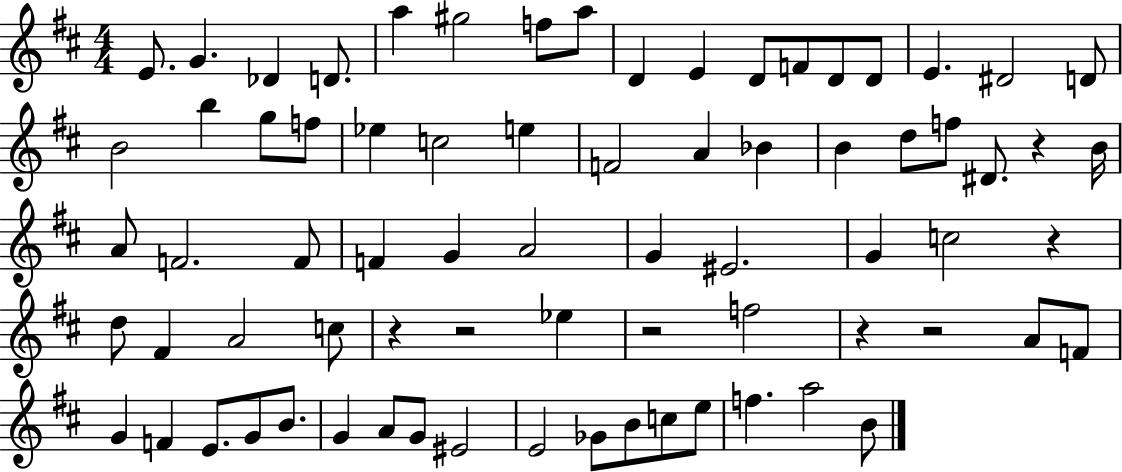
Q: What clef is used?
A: treble